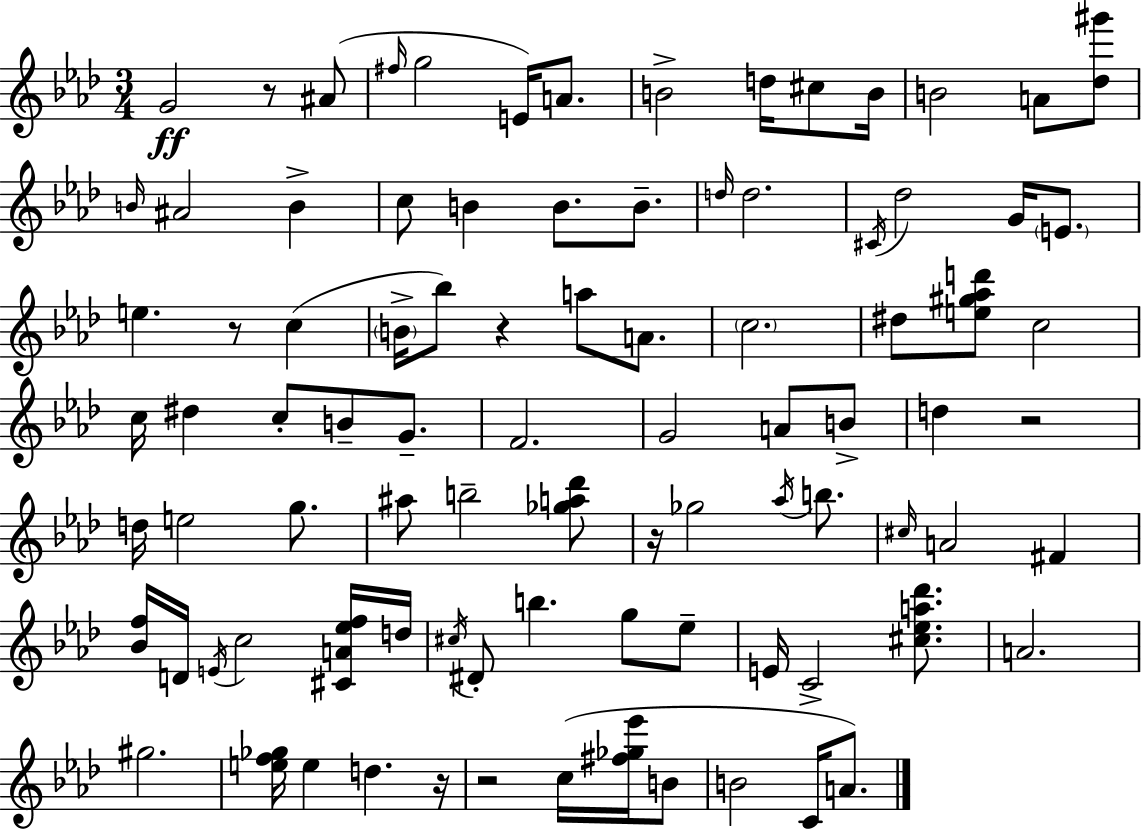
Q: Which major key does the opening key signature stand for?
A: Ab major